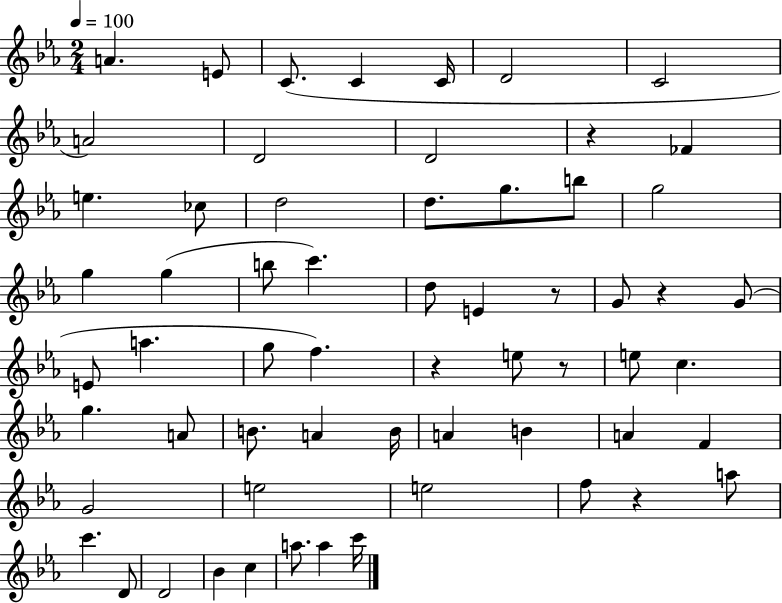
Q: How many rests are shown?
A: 6